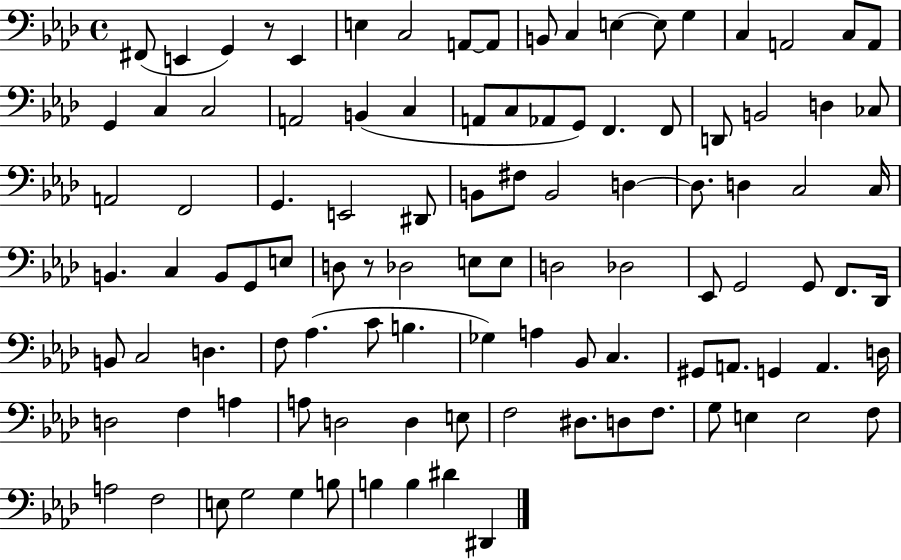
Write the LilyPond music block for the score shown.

{
  \clef bass
  \time 4/4
  \defaultTimeSignature
  \key aes \major
  fis,8( e,4 g,4) r8 e,4 | e4 c2 a,8~ a,8 | b,8 c4 e4~ e8 g4 | c4 a,2 c8 a,8 | \break g,4 c4 c2 | a,2 b,4( c4 | a,8 c8 aes,8 g,8) f,4. f,8 | d,8 b,2 d4 ces8 | \break a,2 f,2 | g,4. e,2 dis,8 | b,8 fis8 b,2 d4~ | d8. d4 c2 c16 | \break b,4. c4 b,8 g,8 e8 | d8 r8 des2 e8 e8 | d2 des2 | ees,8 g,2 g,8 f,8. des,16 | \break b,8 c2 d4. | f8 aes4.( c'8 b4. | ges4) a4 bes,8 c4. | gis,8 a,8. g,4 a,4. d16 | \break d2 f4 a4 | a8 d2 d4 e8 | f2 dis8. d8 f8. | g8 e4 e2 f8 | \break a2 f2 | e8 g2 g4 b8 | b4 b4 dis'4 dis,4 | \bar "|."
}